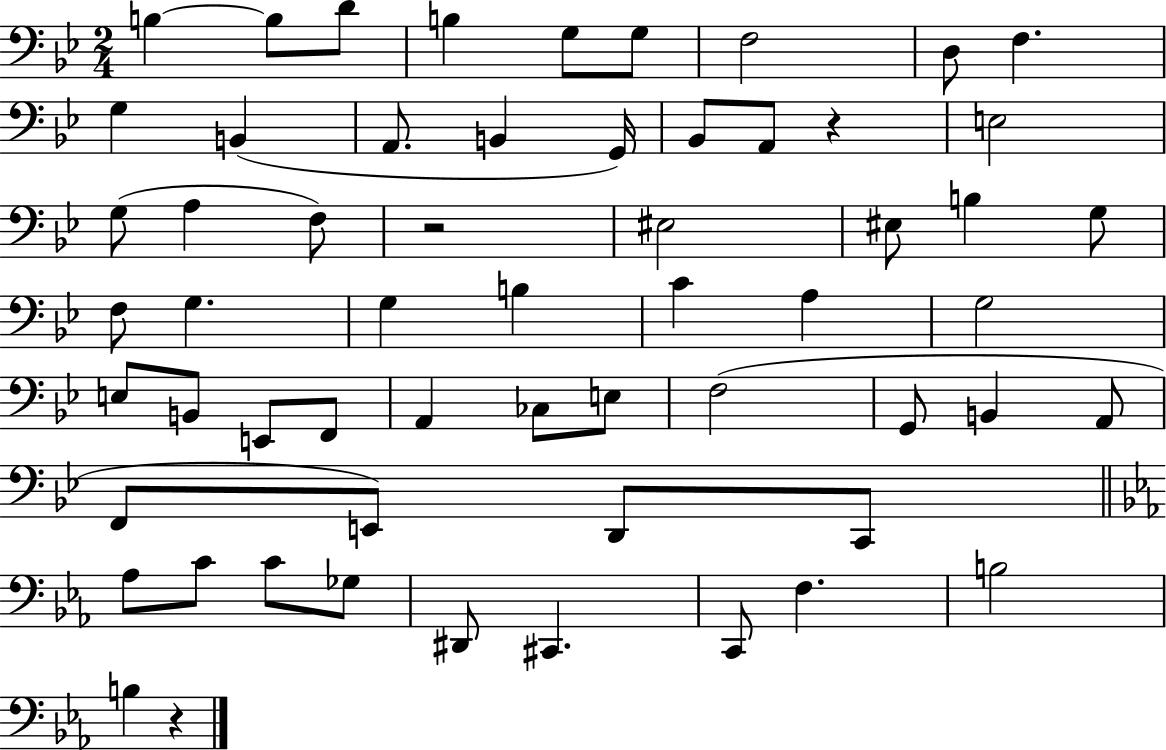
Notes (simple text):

B3/q B3/e D4/e B3/q G3/e G3/e F3/h D3/e F3/q. G3/q B2/q A2/e. B2/q G2/s Bb2/e A2/e R/q E3/h G3/e A3/q F3/e R/h E#3/h E#3/e B3/q G3/e F3/e G3/q. G3/q B3/q C4/q A3/q G3/h E3/e B2/e E2/e F2/e A2/q Cb3/e E3/e F3/h G2/e B2/q A2/e F2/e E2/e D2/e C2/e Ab3/e C4/e C4/e Gb3/e D#2/e C#2/q. C2/e F3/q. B3/h B3/q R/q